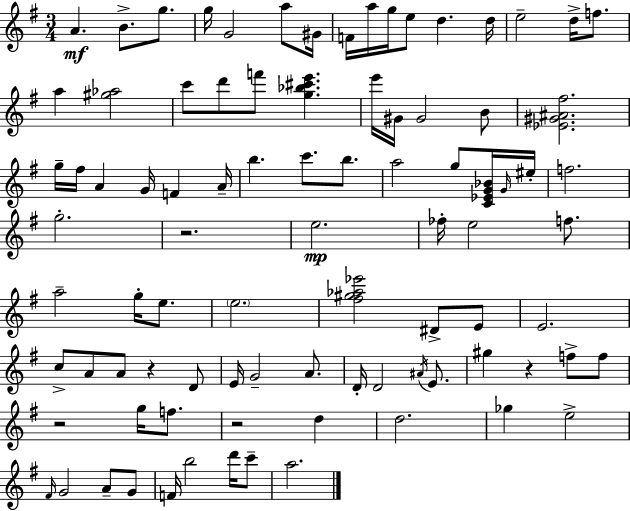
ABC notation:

X:1
T:
M:3/4
L:1/8
K:Em
!mf!A3 !accent!B3/2 g3/2 | g/2 G4 a ^G/2 | =F/2 a/2 g/2 e d3 d/2 | !tenuto!e4 !accent!d/2 =f3/2 |
a2 [^g_a]4 | c' d' =f' [g_b^c'e']3 | e'/2 ^G/2 ^G4 B | [_E^G^Af]6 |
!tenuto!g/2 f/2 A2 G/2 =F2 !tenuto!A/2 | b3 c'3/2 b3/2 | a4 g [C_EG_B]/2 {G/2} .^e/2 | =f6 |
.g6 | z6 | !mp!e6 | ._f/2 e4 =f3/2 |
!tenuto!a4 .g/2 e3/2 | e6 | [f^g_a_e']4 !accent!^D =E | E6 |
!accent!c A A z2 D | E/2 !tenuto!G4 A3/2 | .D/2 D4 {/^A/2} E3/2 | ^g2 z2 !accent!=f =f |
z4 g/2 =f3/2 | z4 d2 | d6 | _g2 !accent!e4 |
{F/2} G4 !tenuto!A G | =F/2 b4 d'/2 !tenuto!c' | a6 |]